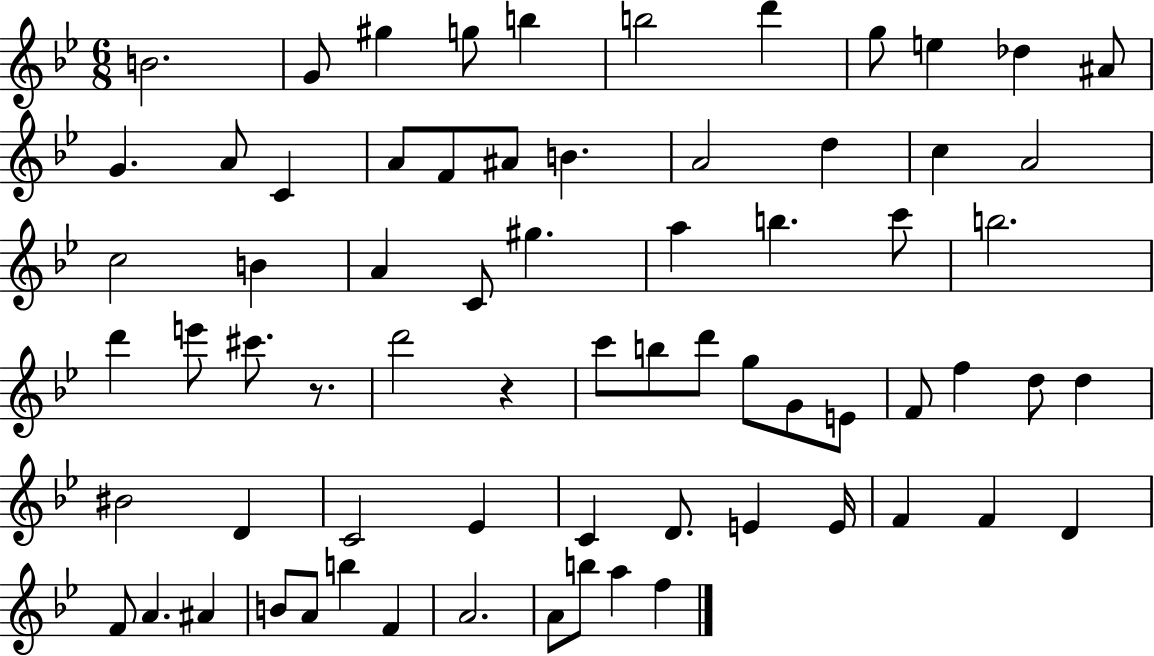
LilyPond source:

{
  \clef treble
  \numericTimeSignature
  \time 6/8
  \key bes \major
  b'2. | g'8 gis''4 g''8 b''4 | b''2 d'''4 | g''8 e''4 des''4 ais'8 | \break g'4. a'8 c'4 | a'8 f'8 ais'8 b'4. | a'2 d''4 | c''4 a'2 | \break c''2 b'4 | a'4 c'8 gis''4. | a''4 b''4. c'''8 | b''2. | \break d'''4 e'''8 cis'''8. r8. | d'''2 r4 | c'''8 b''8 d'''8 g''8 g'8 e'8 | f'8 f''4 d''8 d''4 | \break bis'2 d'4 | c'2 ees'4 | c'4 d'8. e'4 e'16 | f'4 f'4 d'4 | \break f'8 a'4. ais'4 | b'8 a'8 b''4 f'4 | a'2. | a'8 b''8 a''4 f''4 | \break \bar "|."
}